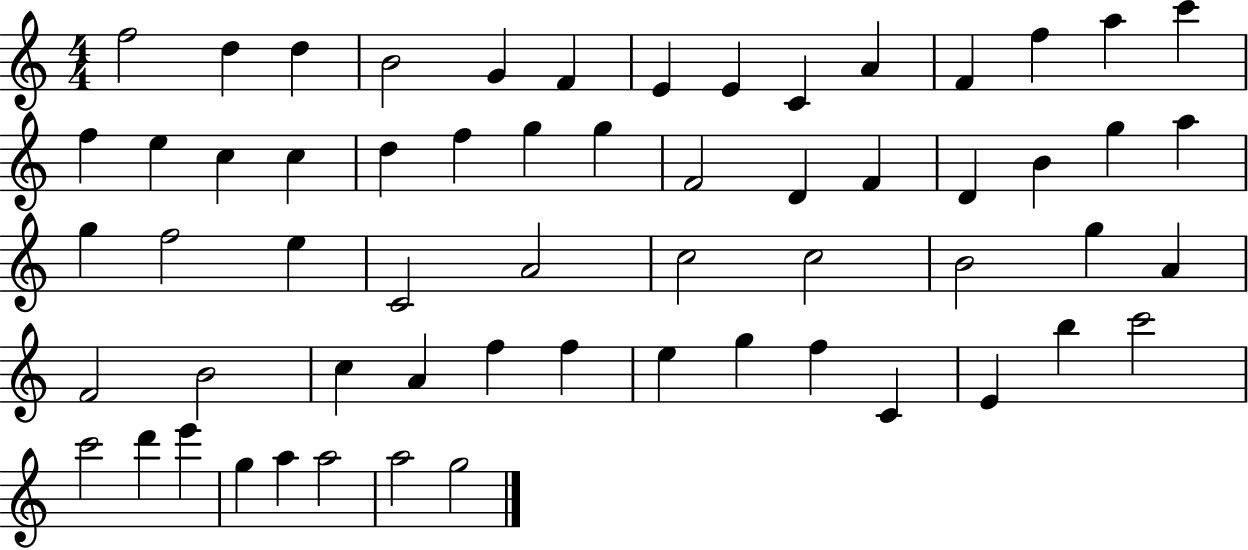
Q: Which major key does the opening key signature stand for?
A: C major